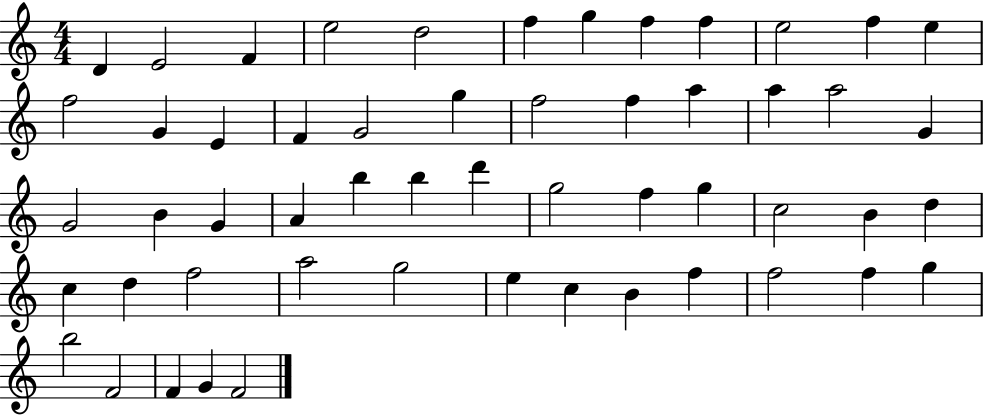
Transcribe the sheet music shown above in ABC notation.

X:1
T:
M:4/4
L:1/8
K:C
D2 E4 F2 | e4 d4 | f2 g2 f2 f2 | e4 f2 e2 |
f4 G2 E2 | F2 G4 g2 | f4 f2 a2 | a2 a4 G2 |
G4 B2 G2 | A2 b2 b2 d'2 | g4 f2 g2 | c4 B2 d2 |
c2 d2 f4 | a4 g4 | e2 c2 B2 f2 | f4 f2 g2 |
b4 F4 | F2 G2 F4 |]